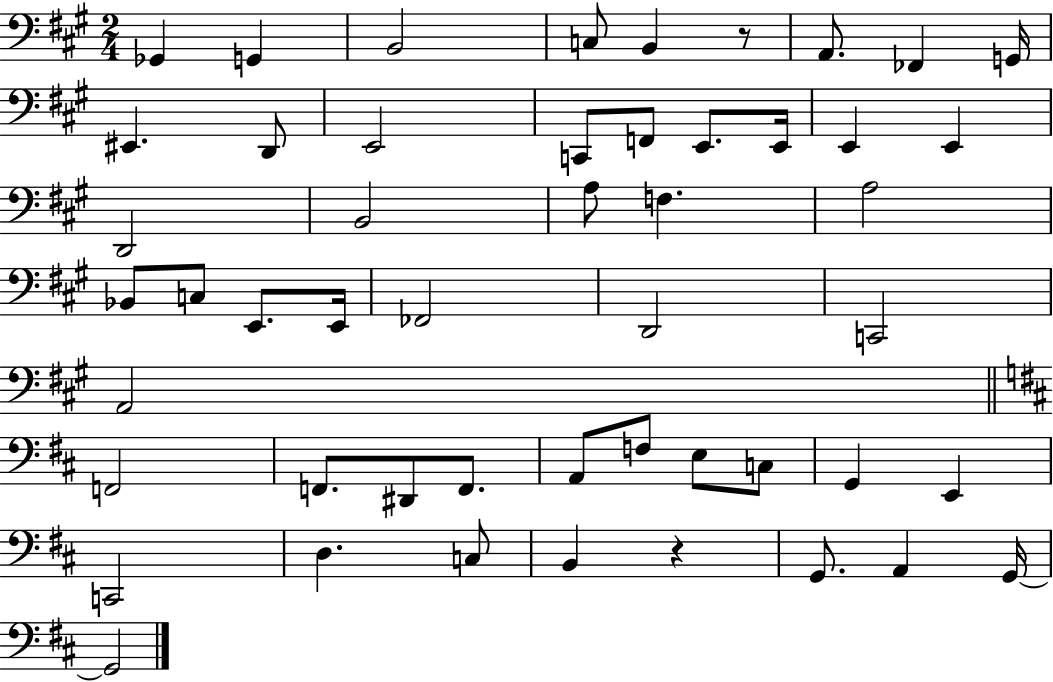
{
  \clef bass
  \numericTimeSignature
  \time 2/4
  \key a \major
  ges,4 g,4 | b,2 | c8 b,4 r8 | a,8. fes,4 g,16 | \break eis,4. d,8 | e,2 | c,8 f,8 e,8. e,16 | e,4 e,4 | \break d,2 | b,2 | a8 f4. | a2 | \break bes,8 c8 e,8. e,16 | fes,2 | d,2 | c,2 | \break a,2 | \bar "||" \break \key d \major f,2 | f,8. dis,8 f,8. | a,8 f8 e8 c8 | g,4 e,4 | \break c,2 | d4. c8 | b,4 r4 | g,8. a,4 g,16~ | \break g,2 | \bar "|."
}